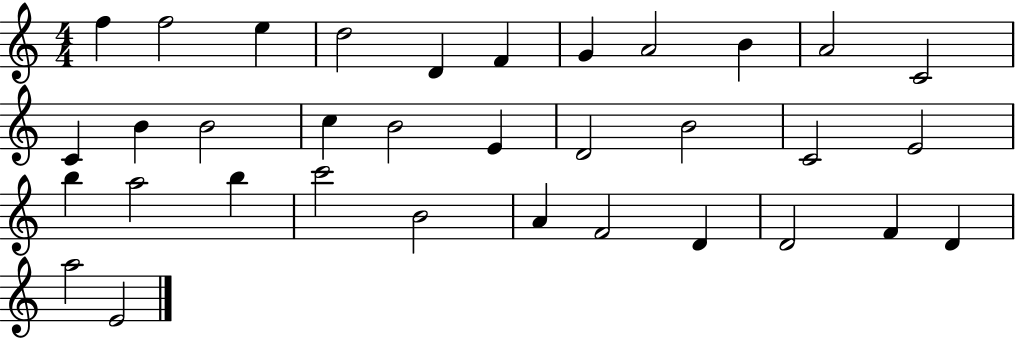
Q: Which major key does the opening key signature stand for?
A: C major